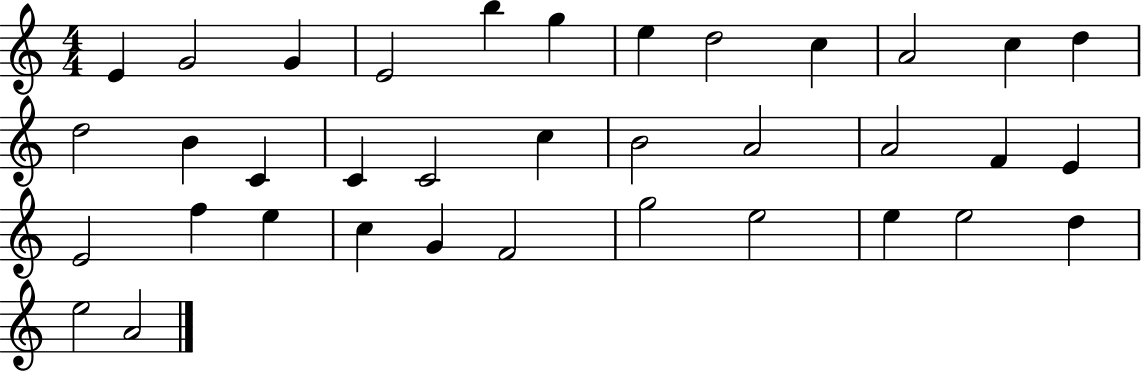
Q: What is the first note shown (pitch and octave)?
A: E4